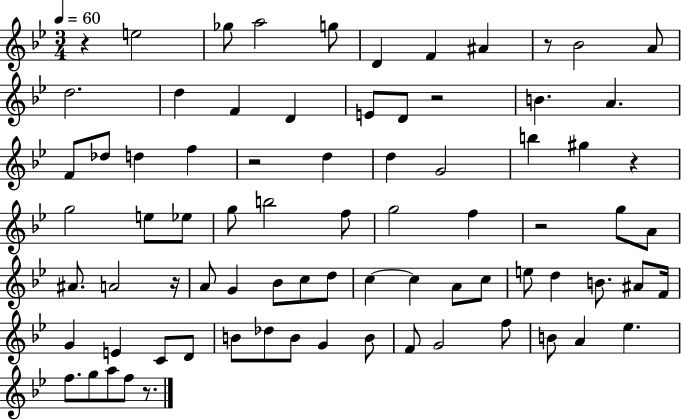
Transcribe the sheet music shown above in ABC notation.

X:1
T:
M:3/4
L:1/8
Q:1/4=60
K:Bb
z2 =e4 | _g a4 =g | D2 F2 ^A2 | z B4 A |
d6 | d2 F2 D2 | =E D z4 | =B3 A3 |
F _d =d2 f2 | z4 d2 | d2 G4 | =b2 ^g2 z2 |
g4 =e _e | g =b4 f | g4 f2 | z4 g A |
^A3/2 =A4 z/2 | A G2 B c d | c2- c2 A c | =e d2 =B3/2 ^A F/2 |
G2 =E2 C D | =B _d =B G2 =B | F G4 f | =B A2 e3 |
f3/2 g a f z3/2 |]